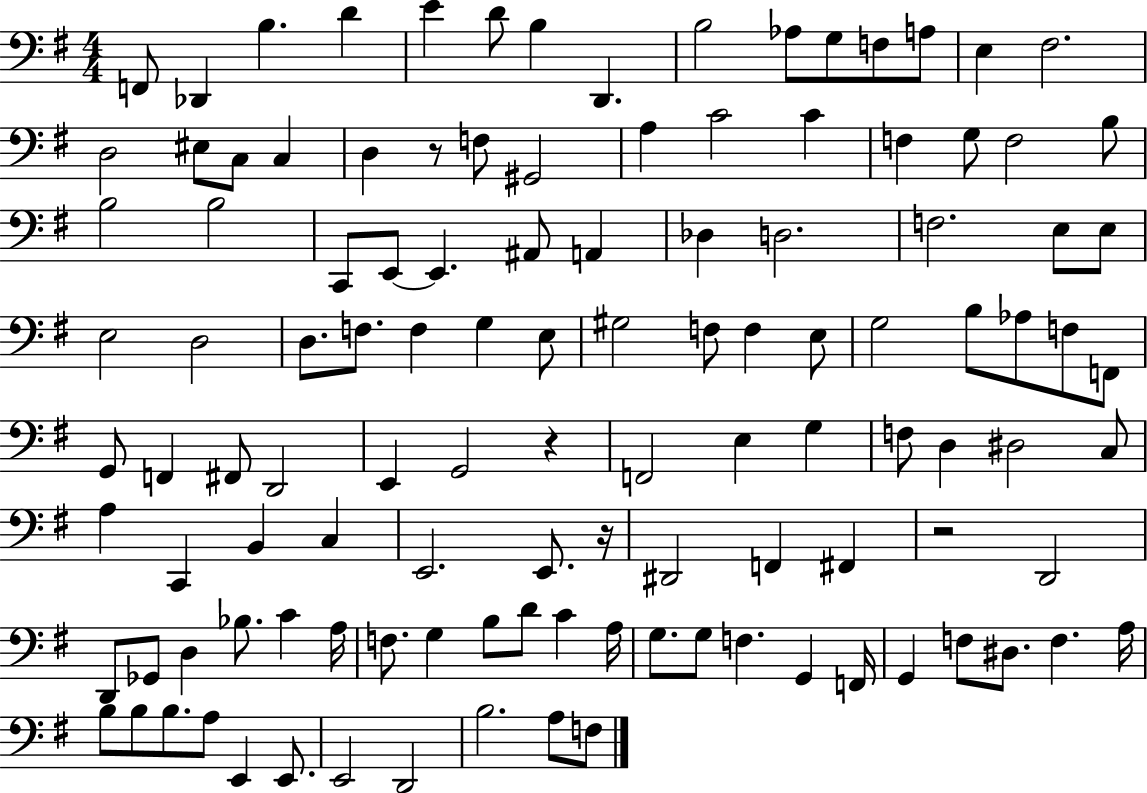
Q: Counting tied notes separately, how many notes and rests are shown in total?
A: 117